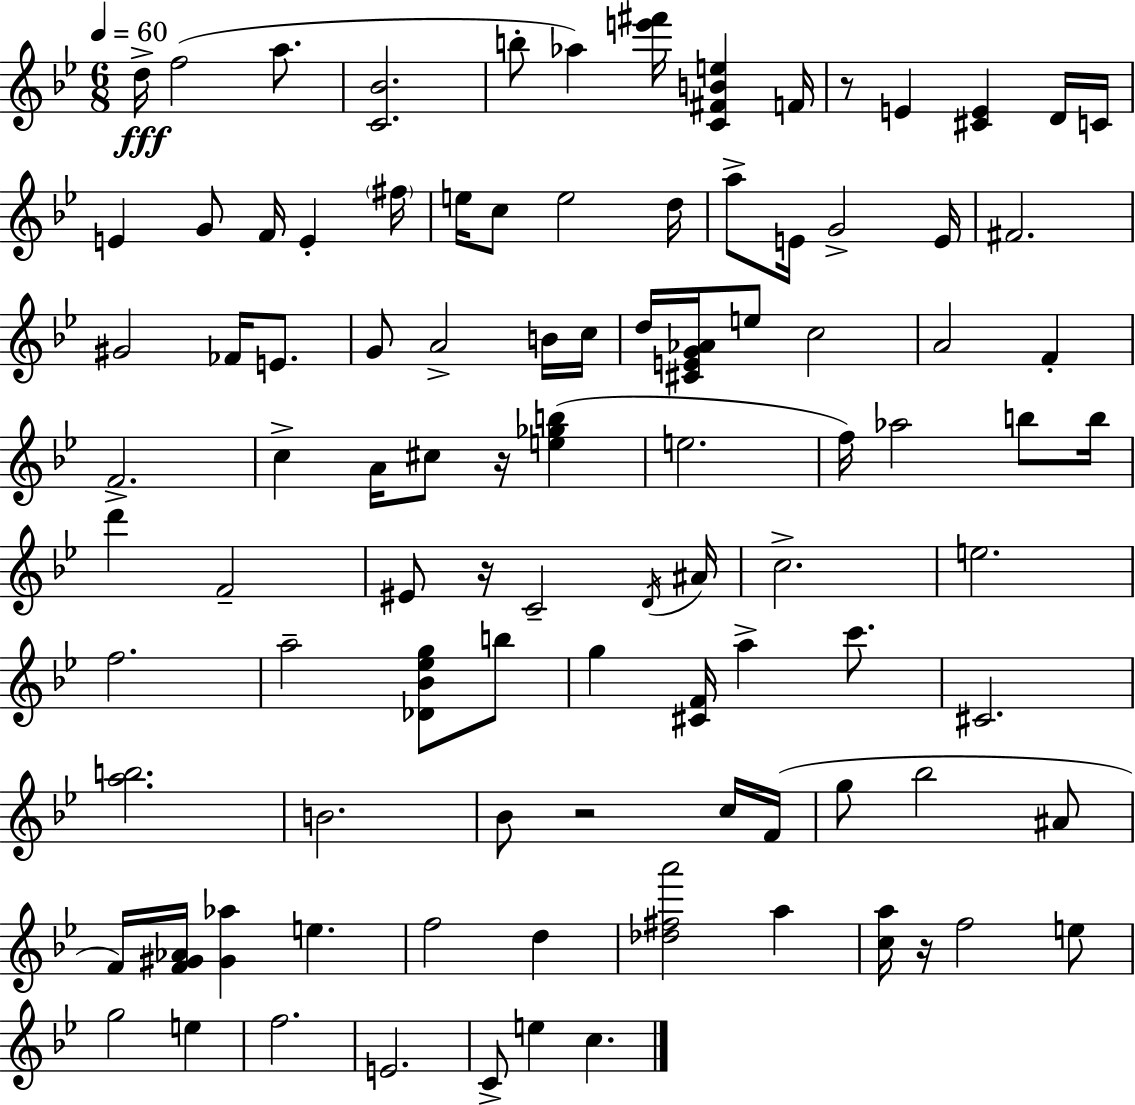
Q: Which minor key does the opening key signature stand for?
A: G minor